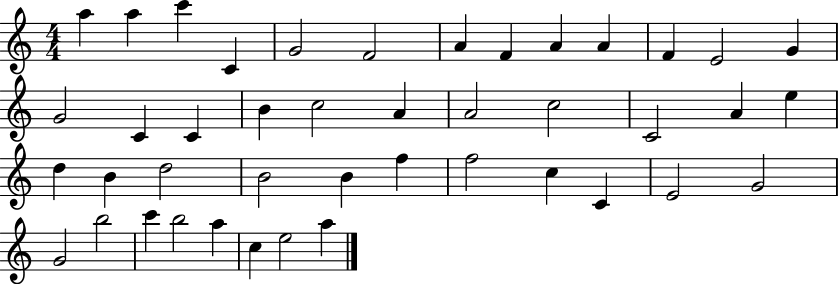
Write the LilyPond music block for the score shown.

{
  \clef treble
  \numericTimeSignature
  \time 4/4
  \key c \major
  a''4 a''4 c'''4 c'4 | g'2 f'2 | a'4 f'4 a'4 a'4 | f'4 e'2 g'4 | \break g'2 c'4 c'4 | b'4 c''2 a'4 | a'2 c''2 | c'2 a'4 e''4 | \break d''4 b'4 d''2 | b'2 b'4 f''4 | f''2 c''4 c'4 | e'2 g'2 | \break g'2 b''2 | c'''4 b''2 a''4 | c''4 e''2 a''4 | \bar "|."
}